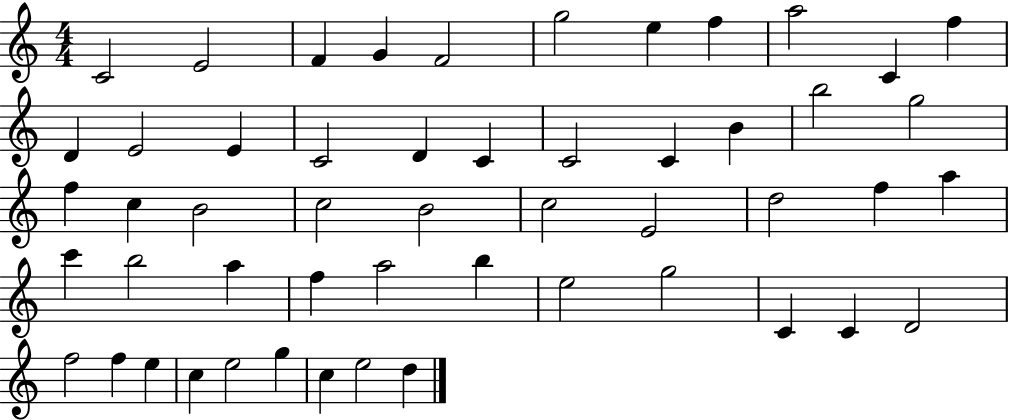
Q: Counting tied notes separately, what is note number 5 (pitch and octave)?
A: F4